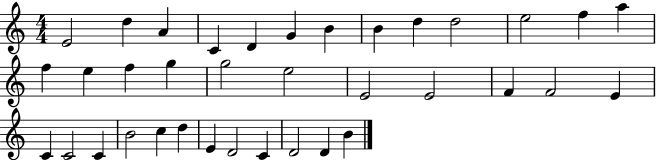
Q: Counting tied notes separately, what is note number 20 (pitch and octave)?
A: E4